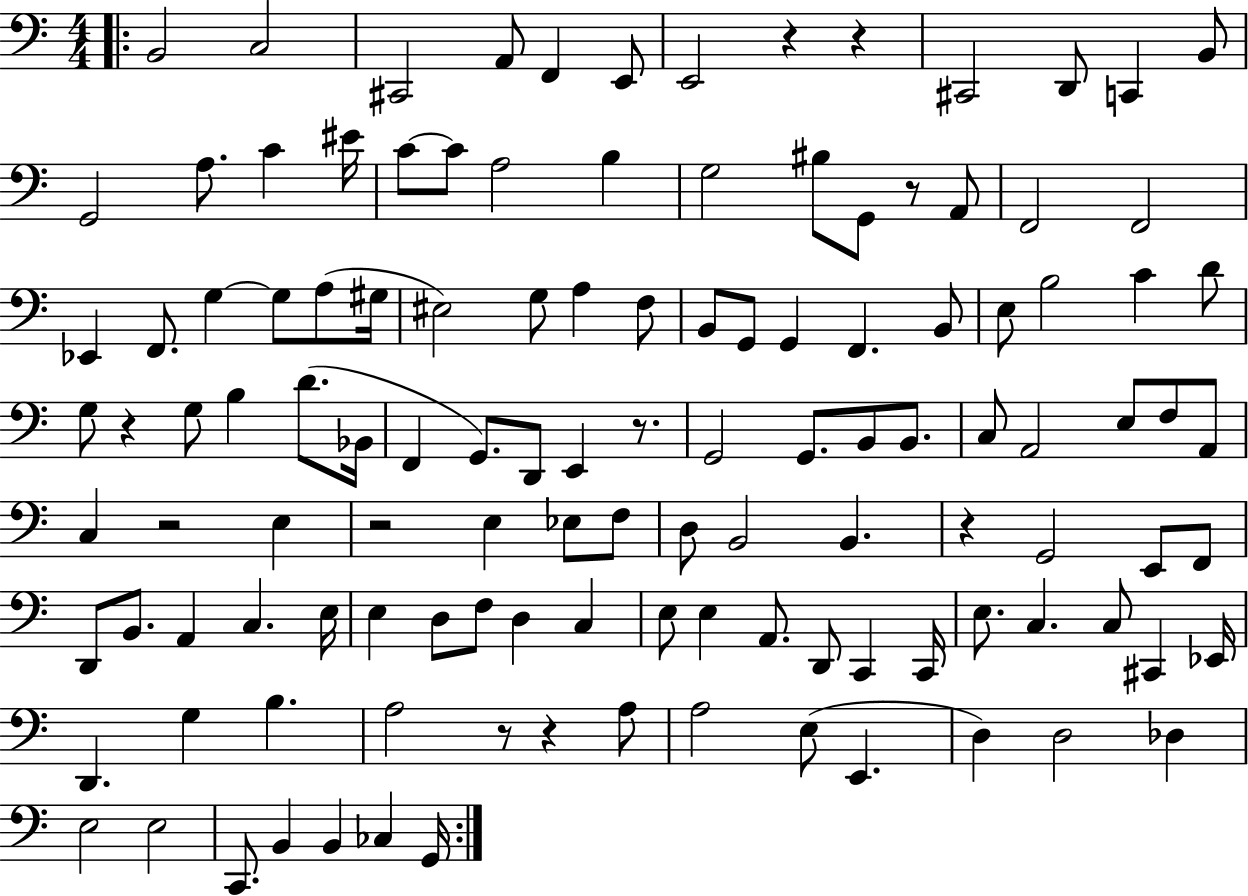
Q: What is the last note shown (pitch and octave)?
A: G2